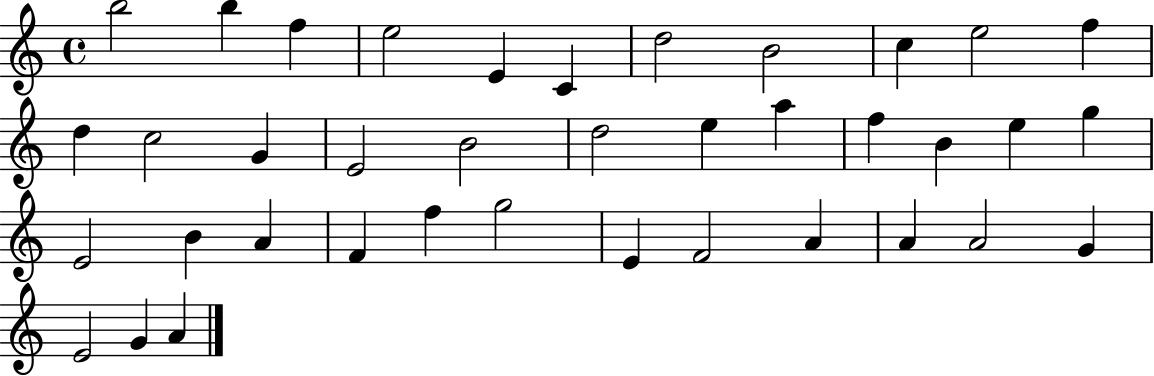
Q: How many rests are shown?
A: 0